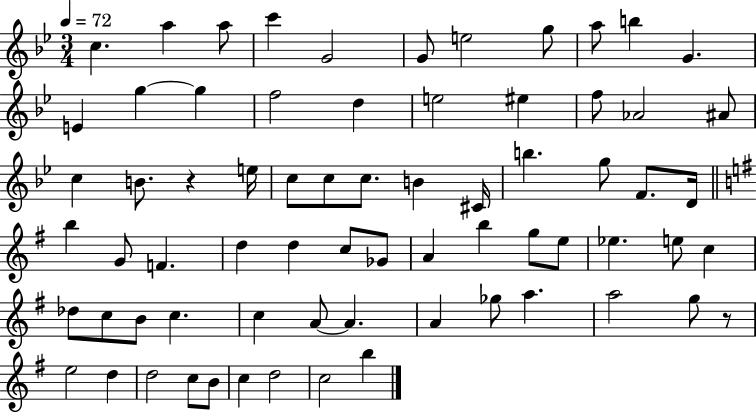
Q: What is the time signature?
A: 3/4